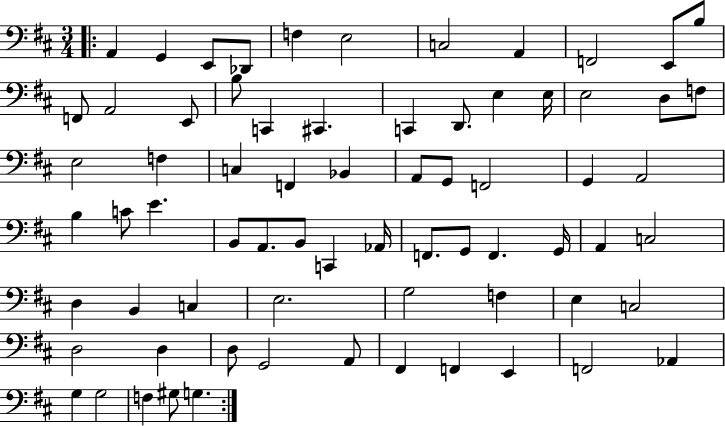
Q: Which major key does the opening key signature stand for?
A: D major